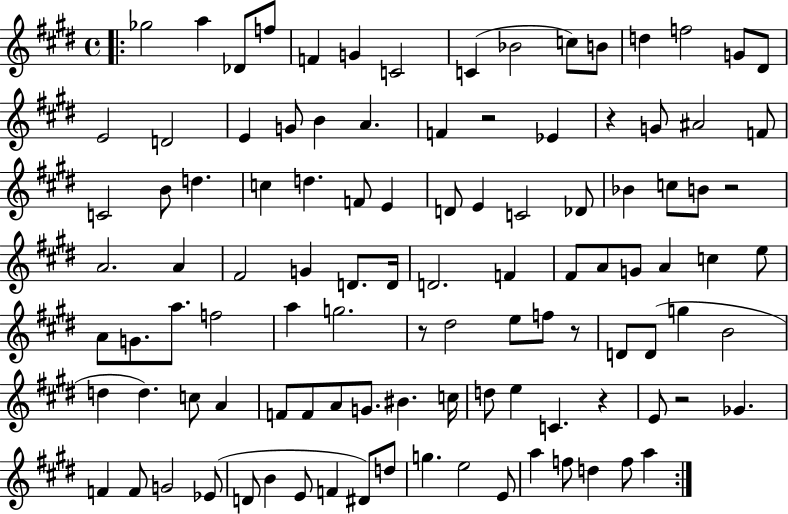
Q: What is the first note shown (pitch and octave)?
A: Gb5